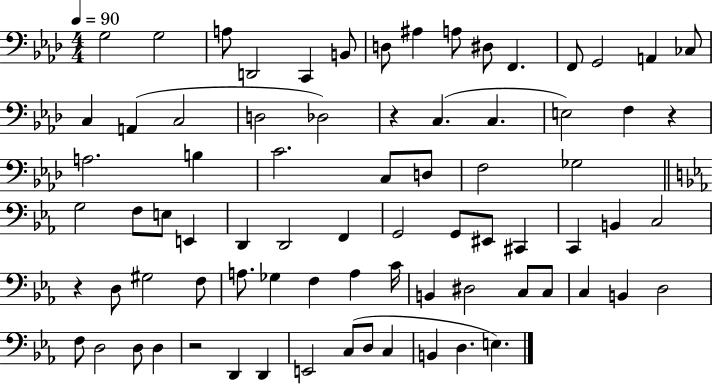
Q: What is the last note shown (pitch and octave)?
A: E3